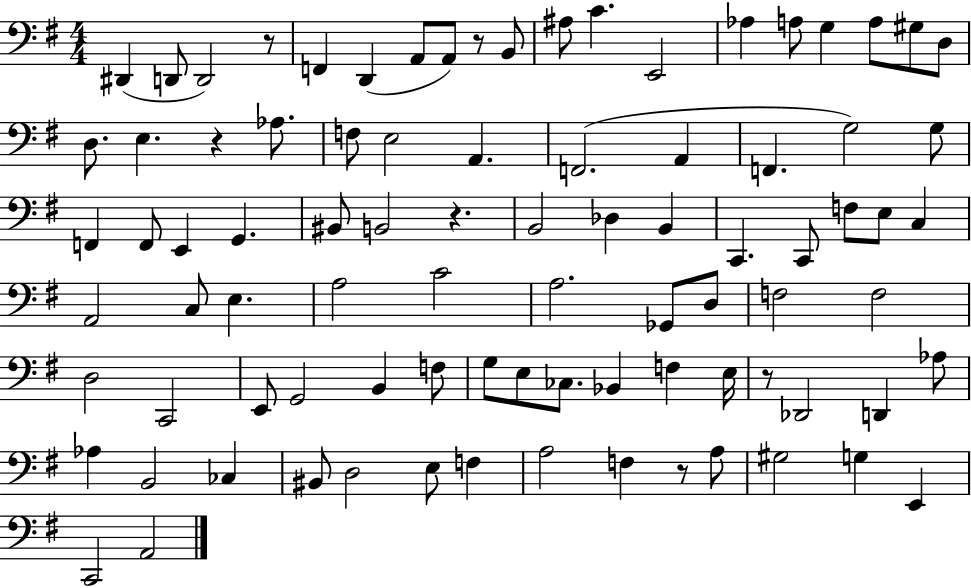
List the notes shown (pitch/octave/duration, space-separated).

D#2/q D2/e D2/h R/e F2/q D2/q A2/e A2/e R/e B2/e A#3/e C4/q. E2/h Ab3/q A3/e G3/q A3/e G#3/e D3/e D3/e. E3/q. R/q Ab3/e. F3/e E3/h A2/q. F2/h. A2/q F2/q. G3/h G3/e F2/q F2/e E2/q G2/q. B#2/e B2/h R/q. B2/h Db3/q B2/q C2/q. C2/e F3/e E3/e C3/q A2/h C3/e E3/q. A3/h C4/h A3/h. Gb2/e D3/e F3/h F3/h D3/h C2/h E2/e G2/h B2/q F3/e G3/e E3/e Cb3/e. Bb2/q F3/q E3/s R/e Db2/h D2/q Ab3/e Ab3/q B2/h Cb3/q B#2/e D3/h E3/e F3/q A3/h F3/q R/e A3/e G#3/h G3/q E2/q C2/h A2/h